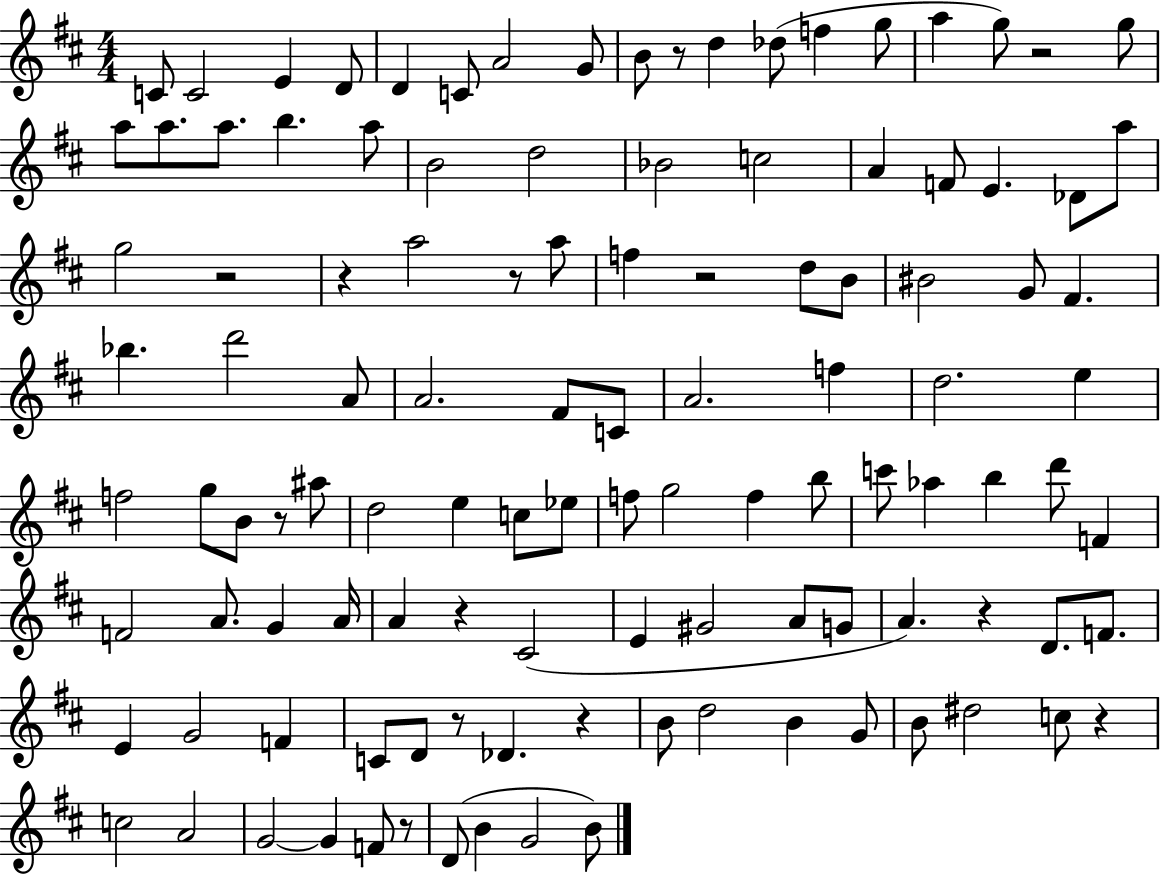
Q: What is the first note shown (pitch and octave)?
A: C4